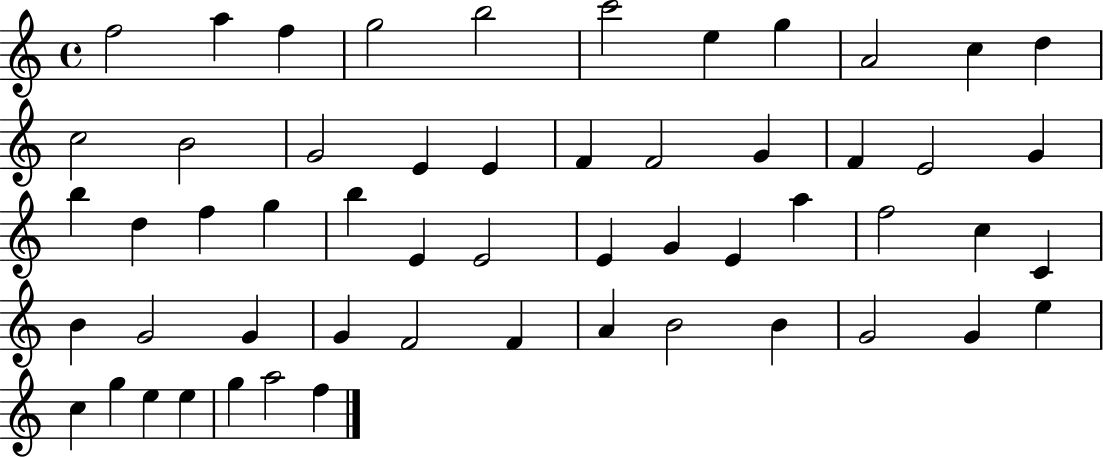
X:1
T:
M:C
L:1/8
K:C
f4 a2 f2 | g4 b4 | c'4 e2 g2 | A4 c2 d2 |
c4 B4 | G4 E2 E2 | F2 F4 G2 | F2 E4 G2 |
b2 d2 f2 g2 | b2 E2 E4 | E2 G2 E2 a2 | f4 c2 C2 |
B2 G4 G2 | G2 F4 F2 | A2 B4 B2 | G4 G2 e2 |
c2 g2 e2 e2 | g2 a4 f2 |]